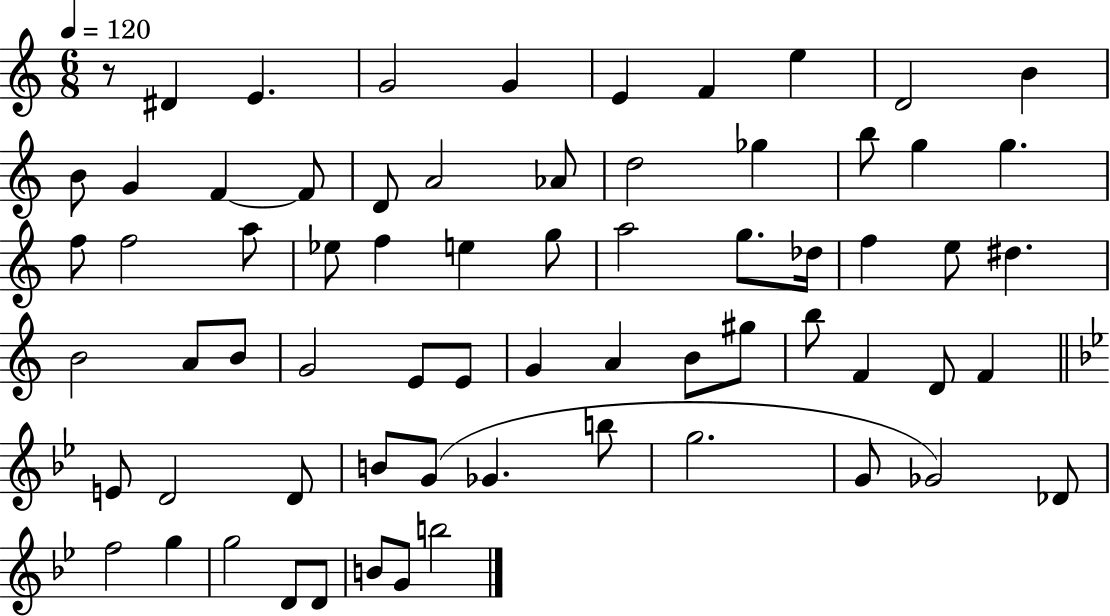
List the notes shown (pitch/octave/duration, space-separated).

R/e D#4/q E4/q. G4/h G4/q E4/q F4/q E5/q D4/h B4/q B4/e G4/q F4/q F4/e D4/e A4/h Ab4/e D5/h Gb5/q B5/e G5/q G5/q. F5/e F5/h A5/e Eb5/e F5/q E5/q G5/e A5/h G5/e. Db5/s F5/q E5/e D#5/q. B4/h A4/e B4/e G4/h E4/e E4/e G4/q A4/q B4/e G#5/e B5/e F4/q D4/e F4/q E4/e D4/h D4/e B4/e G4/e Gb4/q. B5/e G5/h. G4/e Gb4/h Db4/e F5/h G5/q G5/h D4/e D4/e B4/e G4/e B5/h